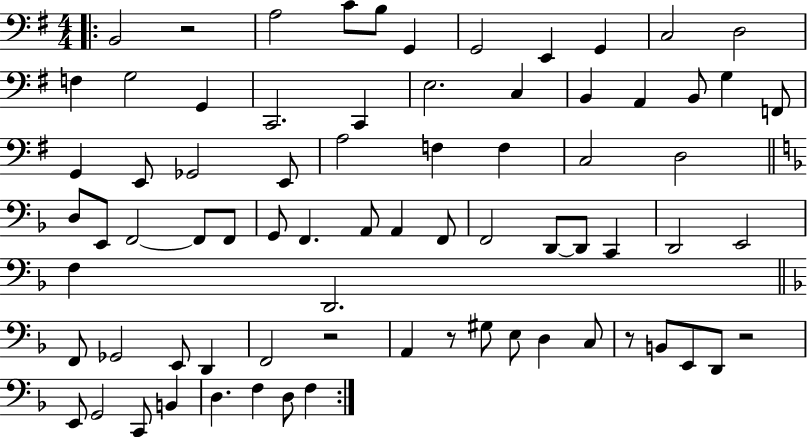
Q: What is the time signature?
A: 4/4